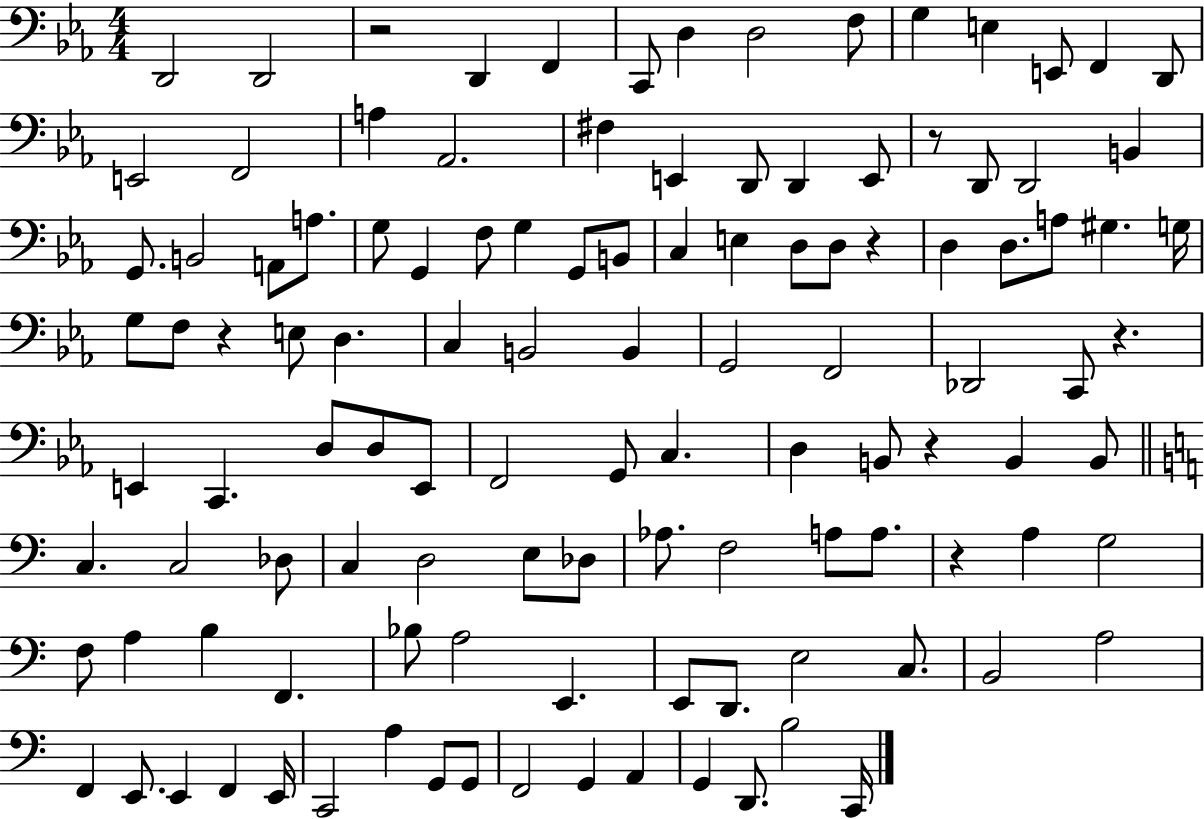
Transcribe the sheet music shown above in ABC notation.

X:1
T:
M:4/4
L:1/8
K:Eb clef=bass
D,,4 D,,4 | z4 D,,2 F,,2 | C,, D,2 D,4 F, | G,2 =E,2 =E,, F,,2 D,, |
=E,,4 F,,4 | =A,2 _A,,6 | ^F,2 =E,,2 D,, D,,2 =E,, | z D,, D,,4 =B,,2 |
G,,3/2 =B,,4 =A,, =A,3/2 | G, G,,2 F, G,2 G,, =B,, | C,2 =E,2 D, D, z2 | D,2 D,3/2 =A, ^G,3 =G,/2 |
G, F, z2 =E, D,3 | C,2 =B,,4 =B,,2 | G,,4 F,,4 | _D,,4 C,, z3 |
=E,,2 C,,3 D, D, =E,, | F,,4 G,, C,3 | D,2 =B,, z2 =B,,2 =B,, ||
K:C clef=bass
C,3 C,4 _D, | C,2 D,4 E, _D, | _A,3/2 F,4 =A, =A,3/2 | z2 A,2 G,4 |
F, A,2 B,2 F,,3 | _B, A,4 E,,3 | E,, D,,3/2 E,4 C,3/2 | B,,4 A,4 |
F,,2 E,,3/2 E,,2 F,,2 E,,/2 | C,,4 A,2 G,, G,, | F,,4 G,,2 A,,2 | G,,2 D,,3/2 B,4 C,,/2 |]